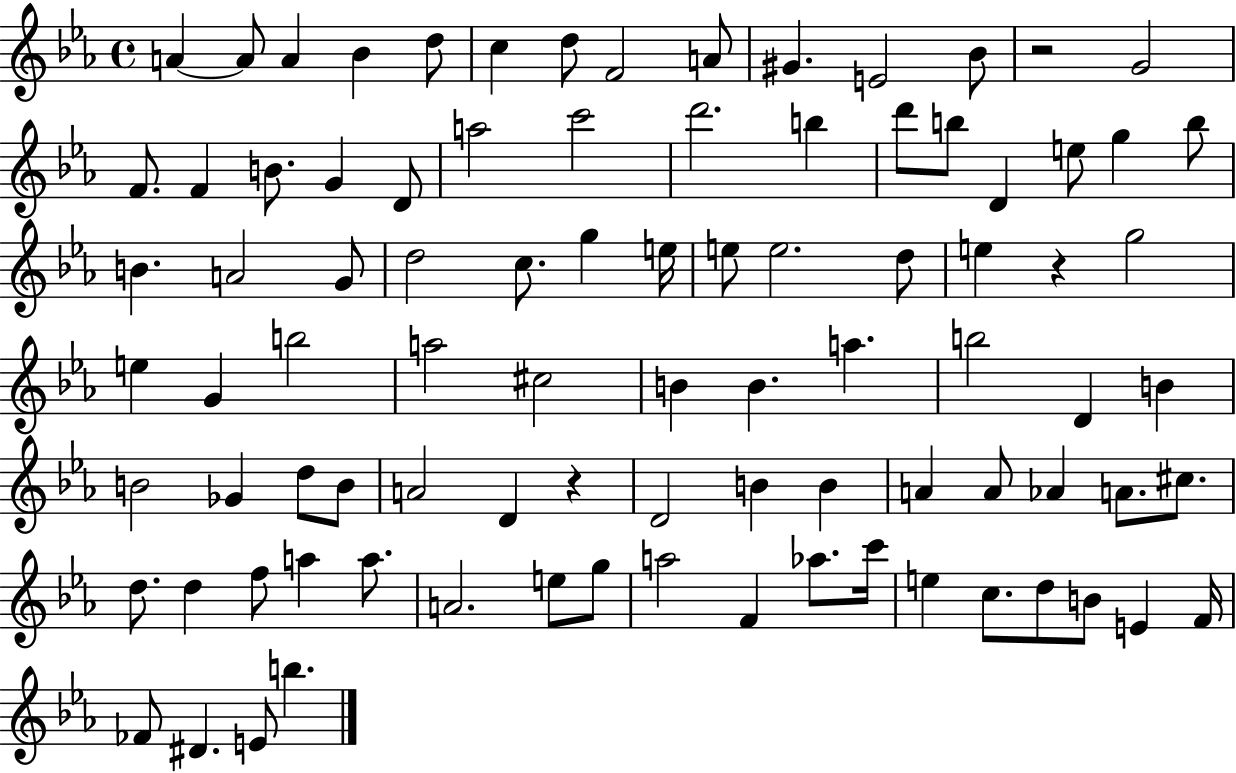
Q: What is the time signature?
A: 4/4